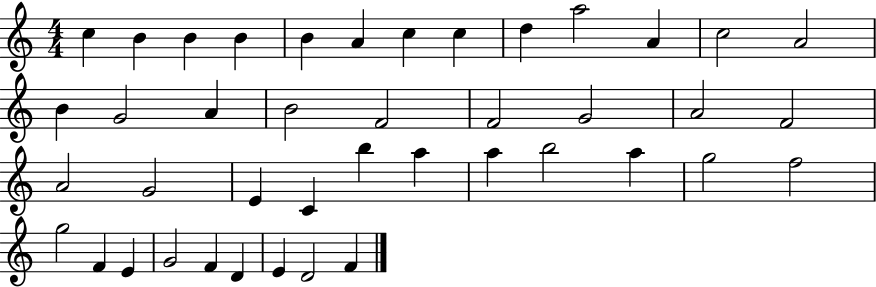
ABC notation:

X:1
T:
M:4/4
L:1/8
K:C
c2 B2 B2 B2 | B2 A2 c2 c2 | d2 a4 A2 | c4 A4 |
B2 G4 A2 | B4 F4 | F4 G4 | A4 F4 |
A4 G4 | E2 C2 b2 a2 | a2 b4 a2 | g4 f4 |
g4 F2 E2 | G4 F2 D2 | E2 D4 F2 |]